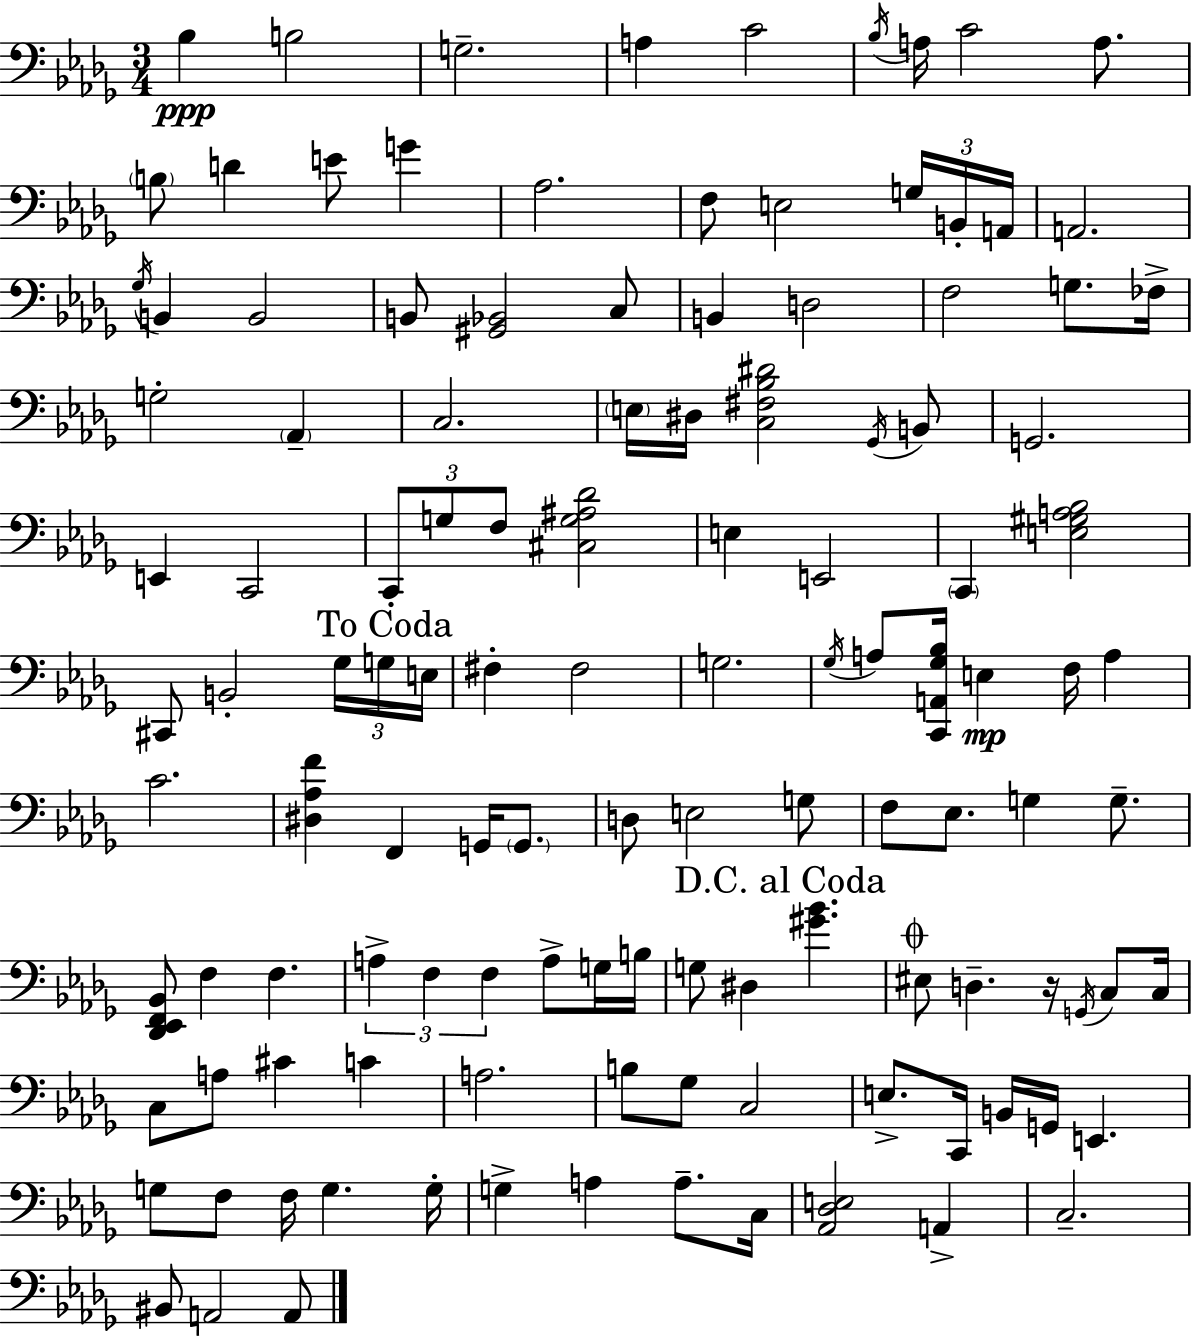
X:1
T:
M:3/4
L:1/8
K:Bbm clef=bass
!ppp!B,2 =B,4 | !tenuto!=G,6 | =A,2 C4 | {/B,/2} =A,/2 C4 =A,3/2 |
=B, =D2 =E =G2 | A,6 | F, =E,4 (3=G,/2 .=B,,/2 =A,,/2 | =A,,6 |
{/G,/2} =B,,2 =B,,4 | =B,, [^G,,_B,,]4 C, | =B,,2 =D,4 | F,4 =G,3/2 !accent!_F,/2 |
.=G,4 !tenuto!A,,2 | C,6 | =E,/2 ^D,/2 [C,^F,B,^D]4 {/G,,/2} =B,, | =G,,6 |
=E,,2 C,,4 | (3.C,, =G, F, [^C,=G,^A,D]4 | =E,2 =E,,4 | C,,2 [=E,^G,=A,B,]4 |
^C,, .=B,,4 (3G,/2 =G,/2 =E,/2 "^To Coda"| .^F,2 ^F,4 | =G,6 | {/G,/2} =A, [C,,=A,,G,B,]/2 !mp!=E,2 F,/2 =A,2 |
C6 | [^D,A,F]2 F,,2 =G,,/2 =G,,3/2 | =D, =E,4 =G, | F, E,3/2 =G,2 !tenuto!=G,3/2 |
[D,,E,,F,,B,,] F,2 F,3 | (3!accent!=A,2 F,2 F,2 !accent!=A, =G,/2 =B,/2 | =G, ^D,2 [^GB]3 "^D.C. al Coda"| !coda!^E, !tenuto!=D,3 z/2 {/=G,,/2} C, C,/2 |
C, =A, ^C2 =C2 | =A,6 | =B, G, C,4 | !accent!=E,3/2 C,,/2 =B,,/2 =G,,/2 =E,,3 |
=G, F, F,/2 =G,3 .=G,/2 | !accent!=G,2 =A,2 !tenuto!=A,3/2 C,/2 | [A,,D,=E,]4 !accent!=A,,2 | !tenuto!C,6 |
^B,, =A,,4 =A,, |]